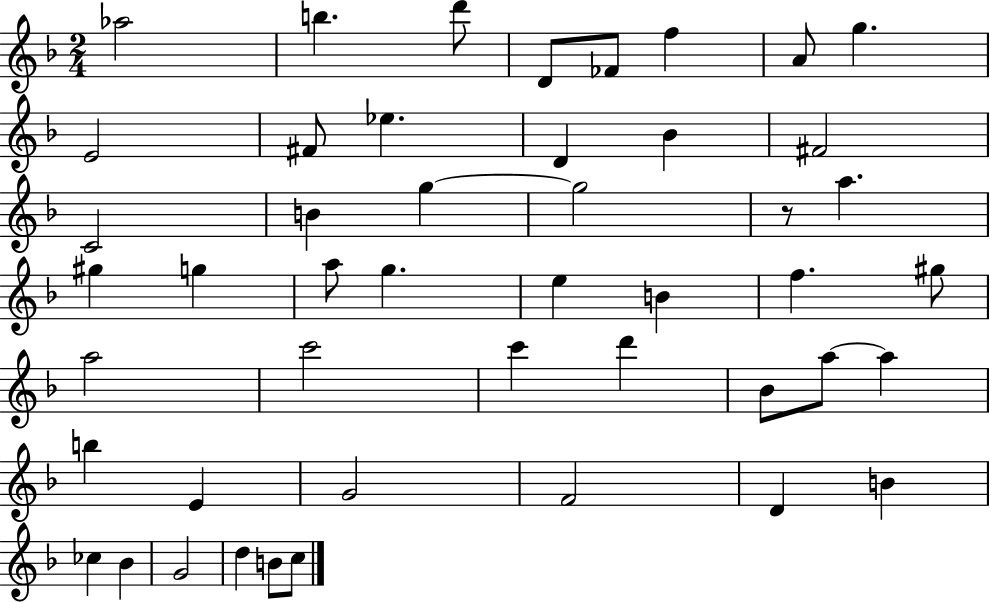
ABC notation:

X:1
T:
M:2/4
L:1/8
K:F
_a4 | =b3 d' | D _F =f2 | A g3 |
E4 | ^F _e3 | D2 B2 | ^F4 |
C4 | =B2 g2- | g4 | z a3 |
^g2 =g2 | a g3 | e2 =B2 | f3 ^g |
a4 | c'4 | c'2 d'2 | B a- a2 |
=b2 E2 | G4 | F4 | D2 =B2 |
_c2 B2 | G4 | d2 =B c |]